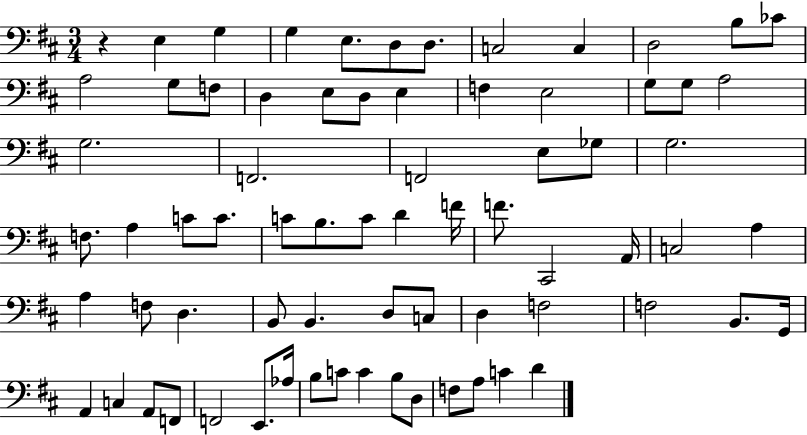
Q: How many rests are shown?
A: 1